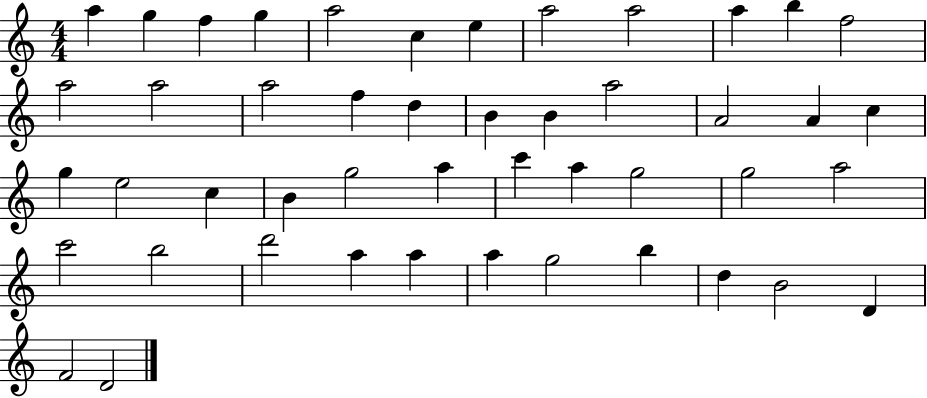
A5/q G5/q F5/q G5/q A5/h C5/q E5/q A5/h A5/h A5/q B5/q F5/h A5/h A5/h A5/h F5/q D5/q B4/q B4/q A5/h A4/h A4/q C5/q G5/q E5/h C5/q B4/q G5/h A5/q C6/q A5/q G5/h G5/h A5/h C6/h B5/h D6/h A5/q A5/q A5/q G5/h B5/q D5/q B4/h D4/q F4/h D4/h